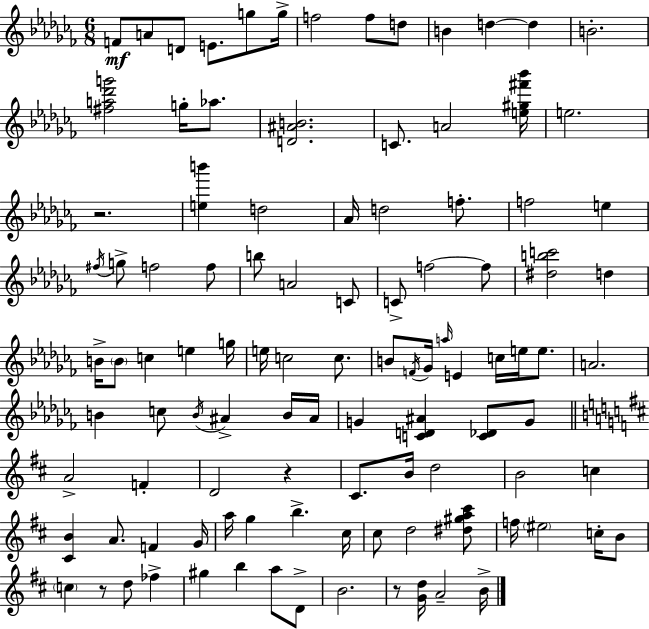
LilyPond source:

{
  \clef treble
  \numericTimeSignature
  \time 6/8
  \key aes \minor
  f'8\mf a'8 d'8 e'8. g''8 g''16-> | f''2 f''8 d''8 | b'4 d''4~ d''4 | b'2.-. | \break <fis'' a'' des''' g'''>2 g''16-. aes''8. | <d' ais' b'>2. | c'8. a'2 <e'' gis'' fis''' bes'''>16 | e''2. | \break r2. | <e'' b'''>4 d''2 | aes'16 d''2 f''8.-. | f''2 e''4 | \break \acciaccatura { fis''16 } g''8-> f''2 f''8 | b''8 a'2 c'8 | c'8-> f''2~ f''8 | <dis'' b'' c'''>2 d''4 | \break b'16-> \parenthesize b'8 c''4 e''4 g''16 | e''16 c''2 c''8. | b'8 \acciaccatura { f'16 } ges'16 \grace { a''16 } e'4 c''16 e''16 e''8. | a'2. | \break b'4 c''8 \acciaccatura { b'16 } ais'4-> b'16 ais'16 | g'4 <c' d' ais'>4 <c' des'>8 g'8 | \bar "||" \break \key d \major a'2-> f'4-. | d'2 r4 | cis'8. b'16 d''2 | b'2 c''4 | \break <cis' b'>4 a'8. f'4 g'16 | a''16 g''4 b''4.-> cis''16 | cis''8 d''2 <dis'' gis'' a'' cis'''>8 | f''16 \parenthesize eis''2 c''16-. b'8 | \break \parenthesize c''4 r8 d''8 fes''4-> | gis''4 b''4 a''8 d'8-> | b'2. | r8 <g' d''>16 a'2-- b'16-> | \break \bar "|."
}